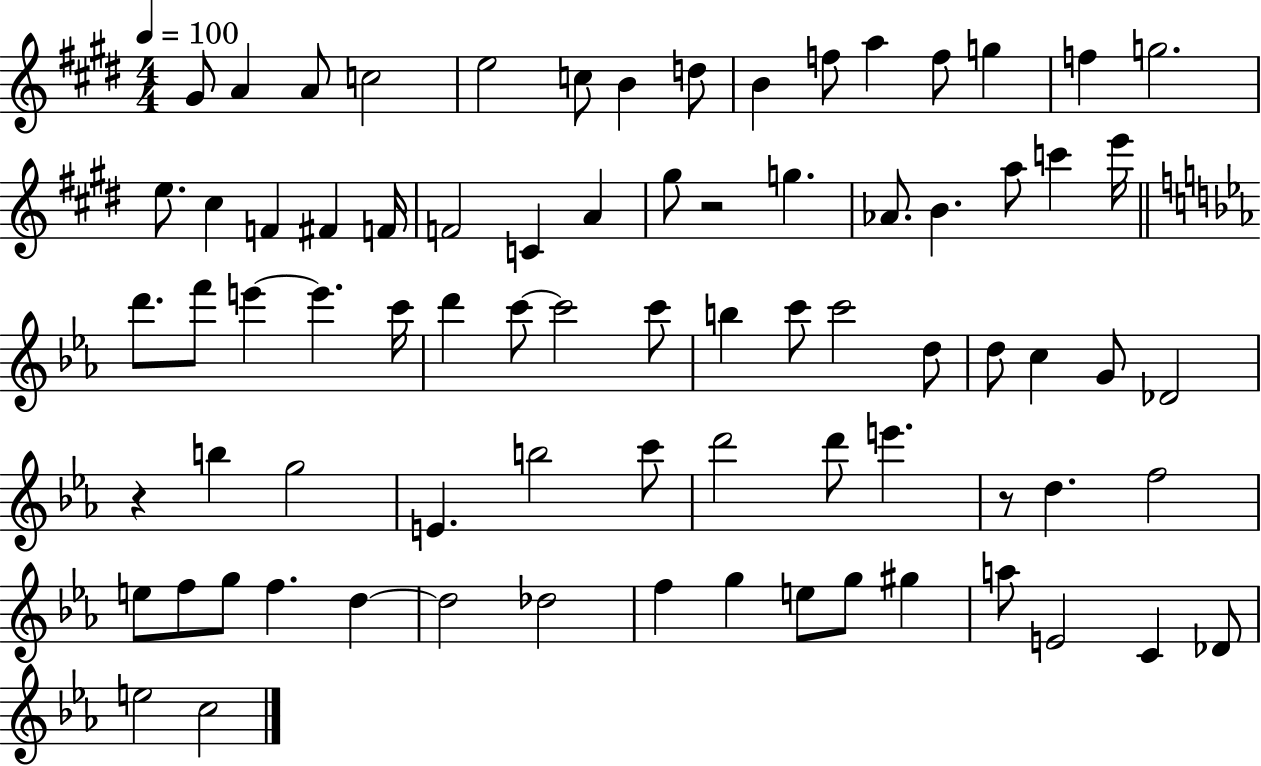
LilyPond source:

{
  \clef treble
  \numericTimeSignature
  \time 4/4
  \key e \major
  \tempo 4 = 100
  gis'8 a'4 a'8 c''2 | e''2 c''8 b'4 d''8 | b'4 f''8 a''4 f''8 g''4 | f''4 g''2. | \break e''8. cis''4 f'4 fis'4 f'16 | f'2 c'4 a'4 | gis''8 r2 g''4. | aes'8. b'4. a''8 c'''4 e'''16 | \break \bar "||" \break \key ees \major d'''8. f'''8 e'''4~ e'''4. c'''16 | d'''4 c'''8~ c'''2 c'''8 | b''4 c'''8 c'''2 d''8 | d''8 c''4 g'8 des'2 | \break r4 b''4 g''2 | e'4. b''2 c'''8 | d'''2 d'''8 e'''4. | r8 d''4. f''2 | \break e''8 f''8 g''8 f''4. d''4~ | d''2 des''2 | f''4 g''4 e''8 g''8 gis''4 | a''8 e'2 c'4 des'8 | \break e''2 c''2 | \bar "|."
}